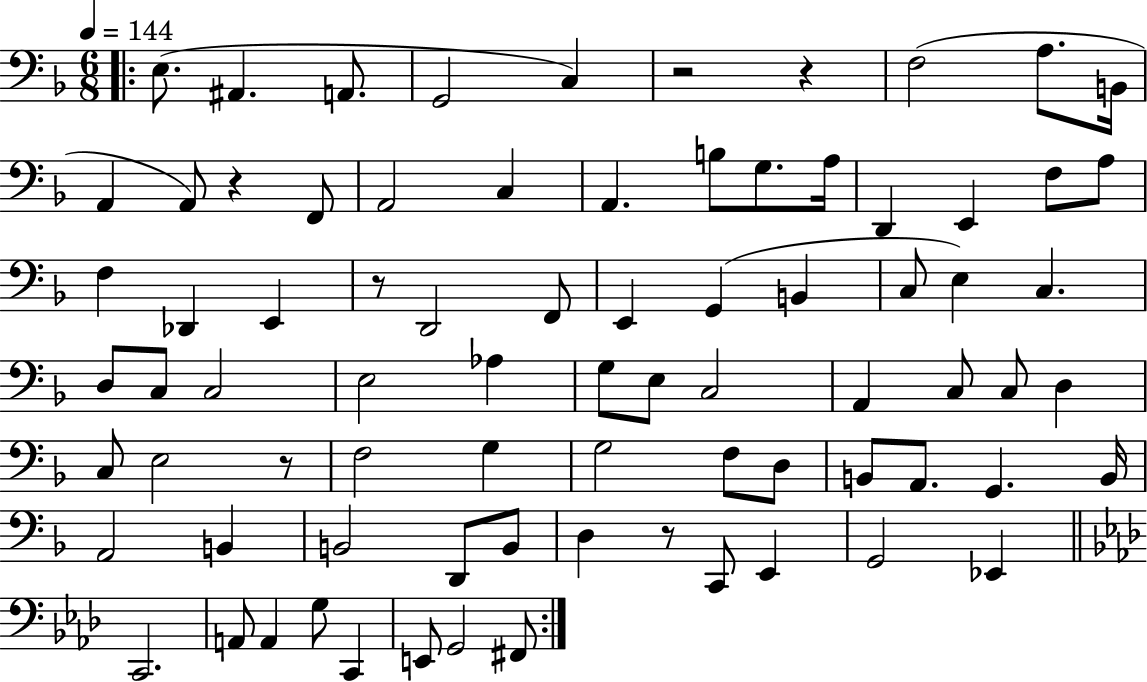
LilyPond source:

{
  \clef bass
  \numericTimeSignature
  \time 6/8
  \key f \major
  \tempo 4 = 144
  \repeat volta 2 { \bar ".|:" e8.( ais,4. a,8. | g,2 c4) | r2 r4 | f2( a8. b,16 | \break a,4 a,8) r4 f,8 | a,2 c4 | a,4. b8 g8. a16 | d,4 e,4 f8 a8 | \break f4 des,4 e,4 | r8 d,2 f,8 | e,4 g,4( b,4 | c8 e4) c4. | \break d8 c8 c2 | e2 aes4 | g8 e8 c2 | a,4 c8 c8 d4 | \break c8 e2 r8 | f2 g4 | g2 f8 d8 | b,8 a,8. g,4. b,16 | \break a,2 b,4 | b,2 d,8 b,8 | d4 r8 c,8 e,4 | g,2 ees,4 | \break \bar "||" \break \key aes \major c,2. | a,8 a,4 g8 c,4 | e,8 g,2 fis,8 | }
}